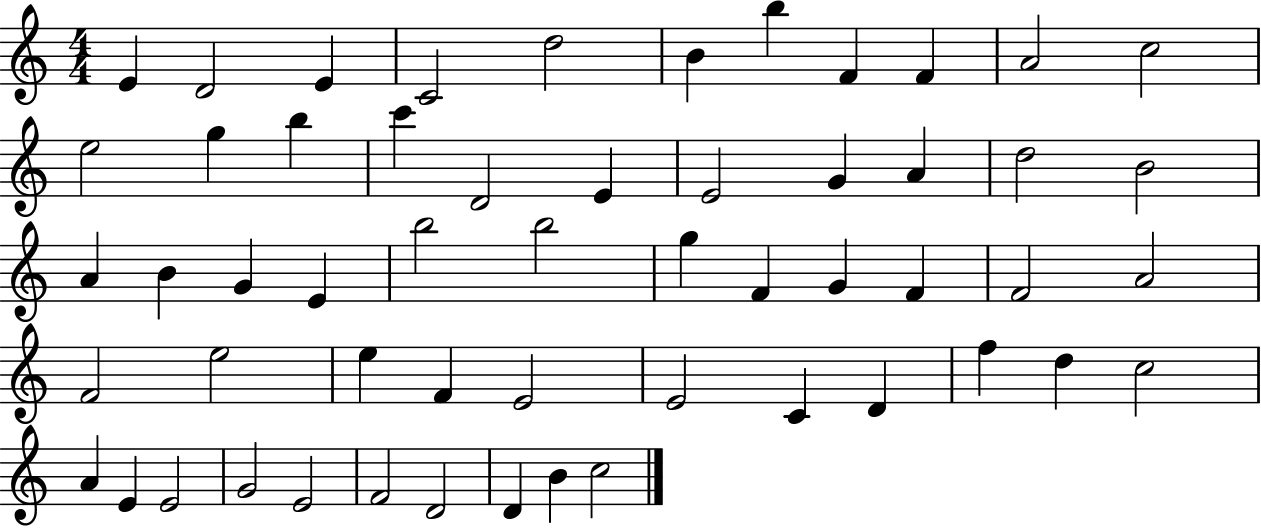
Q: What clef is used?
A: treble